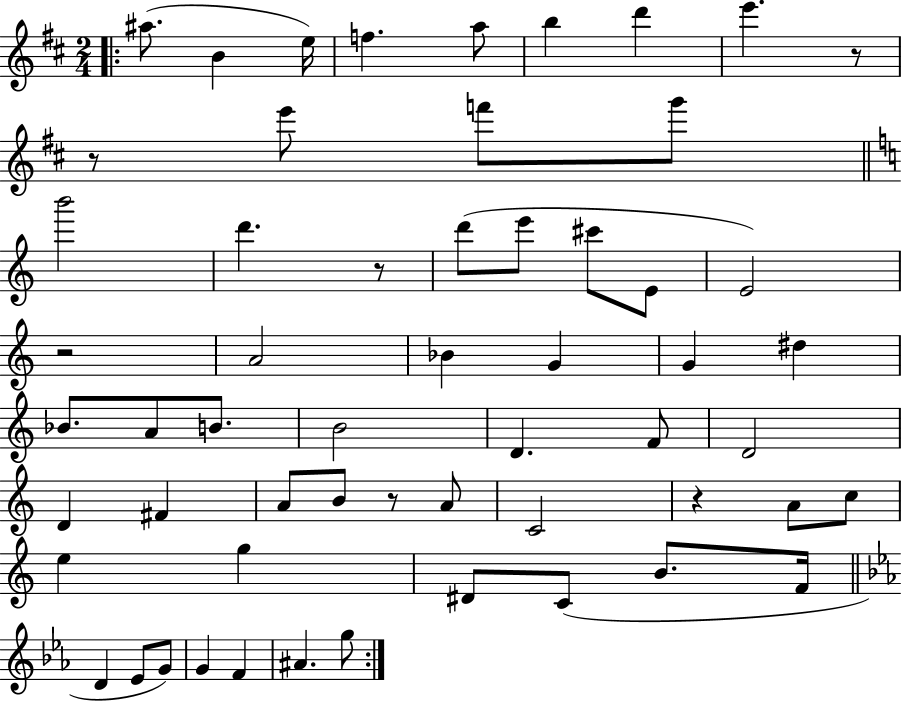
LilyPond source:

{
  \clef treble
  \numericTimeSignature
  \time 2/4
  \key d \major
  \repeat volta 2 { \bar ".|:" ais''8.( b'4 e''16) | f''4. a''8 | b''4 d'''4 | e'''4. r8 | \break r8 e'''8 f'''8 g'''8 | \bar "||" \break \key c \major b'''2 | d'''4. r8 | d'''8( e'''8 cis'''8 e'8 | e'2) | \break r2 | a'2 | bes'4 g'4 | g'4 dis''4 | \break bes'8. a'8 b'8. | b'2 | d'4. f'8 | d'2 | \break d'4 fis'4 | a'8 b'8 r8 a'8 | c'2 | r4 a'8 c''8 | \break e''4 g''4 | dis'8 c'8( b'8. f'16 | \bar "||" \break \key ees \major d'4 ees'8 g'8) | g'4 f'4 | ais'4. g''8 | }
}